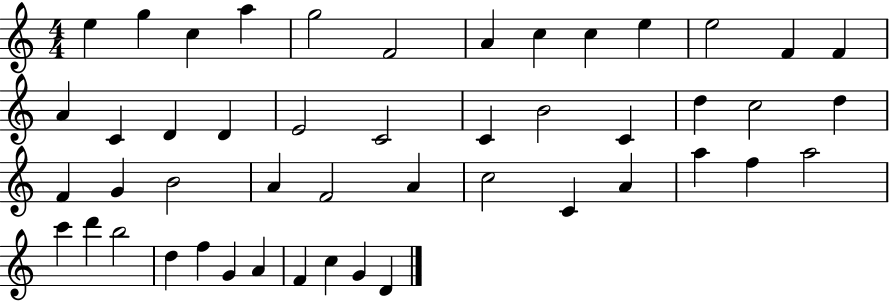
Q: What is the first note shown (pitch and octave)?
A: E5